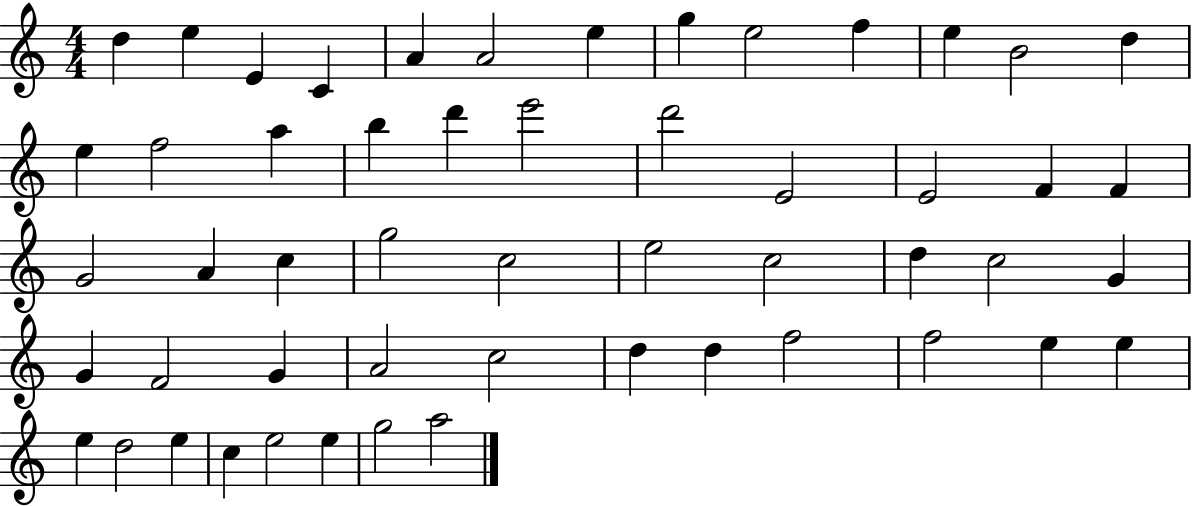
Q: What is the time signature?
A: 4/4